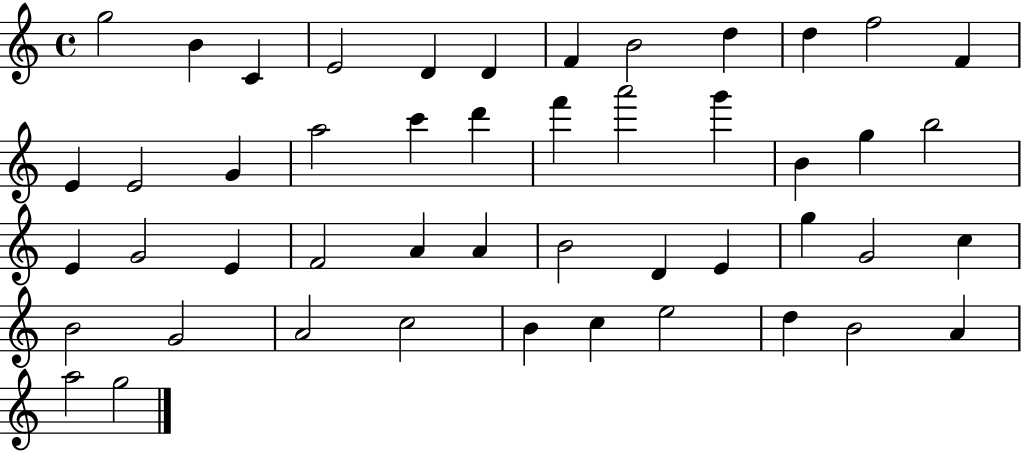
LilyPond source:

{
  \clef treble
  \time 4/4
  \defaultTimeSignature
  \key c \major
  g''2 b'4 c'4 | e'2 d'4 d'4 | f'4 b'2 d''4 | d''4 f''2 f'4 | \break e'4 e'2 g'4 | a''2 c'''4 d'''4 | f'''4 a'''2 g'''4 | b'4 g''4 b''2 | \break e'4 g'2 e'4 | f'2 a'4 a'4 | b'2 d'4 e'4 | g''4 g'2 c''4 | \break b'2 g'2 | a'2 c''2 | b'4 c''4 e''2 | d''4 b'2 a'4 | \break a''2 g''2 | \bar "|."
}